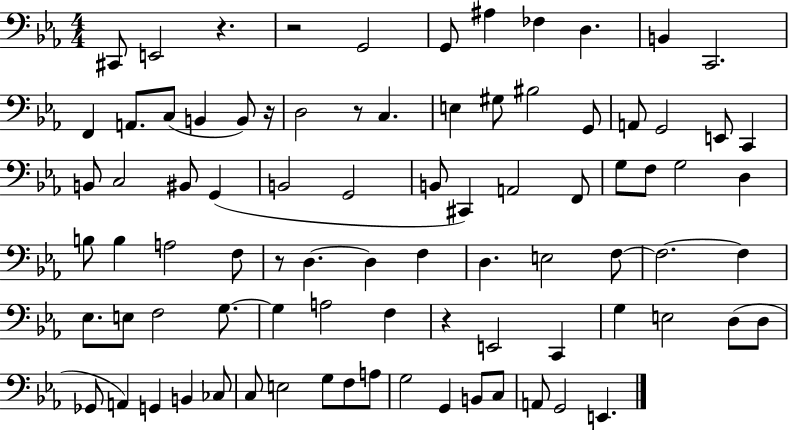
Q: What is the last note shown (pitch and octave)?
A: E2